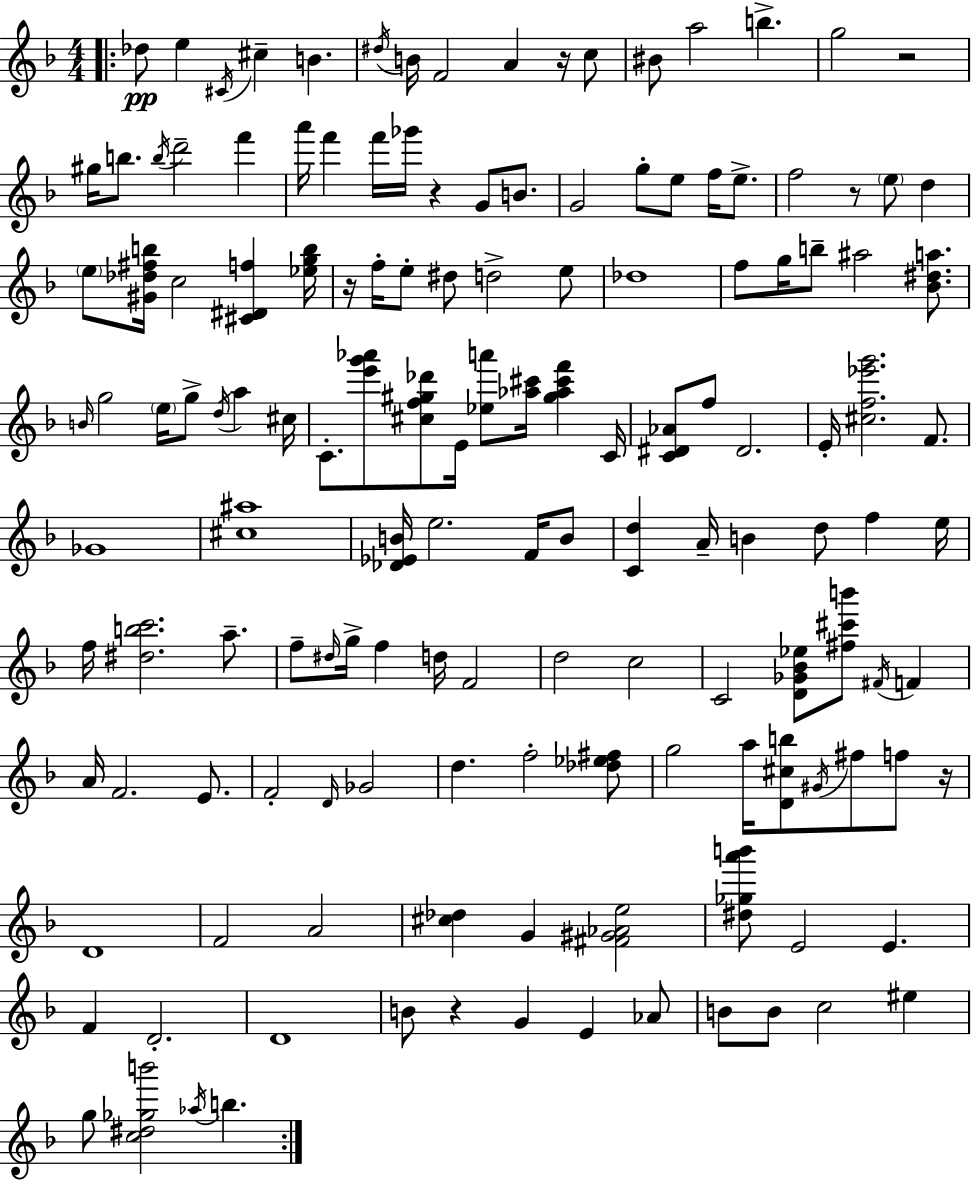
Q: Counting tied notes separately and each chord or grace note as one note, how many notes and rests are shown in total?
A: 144